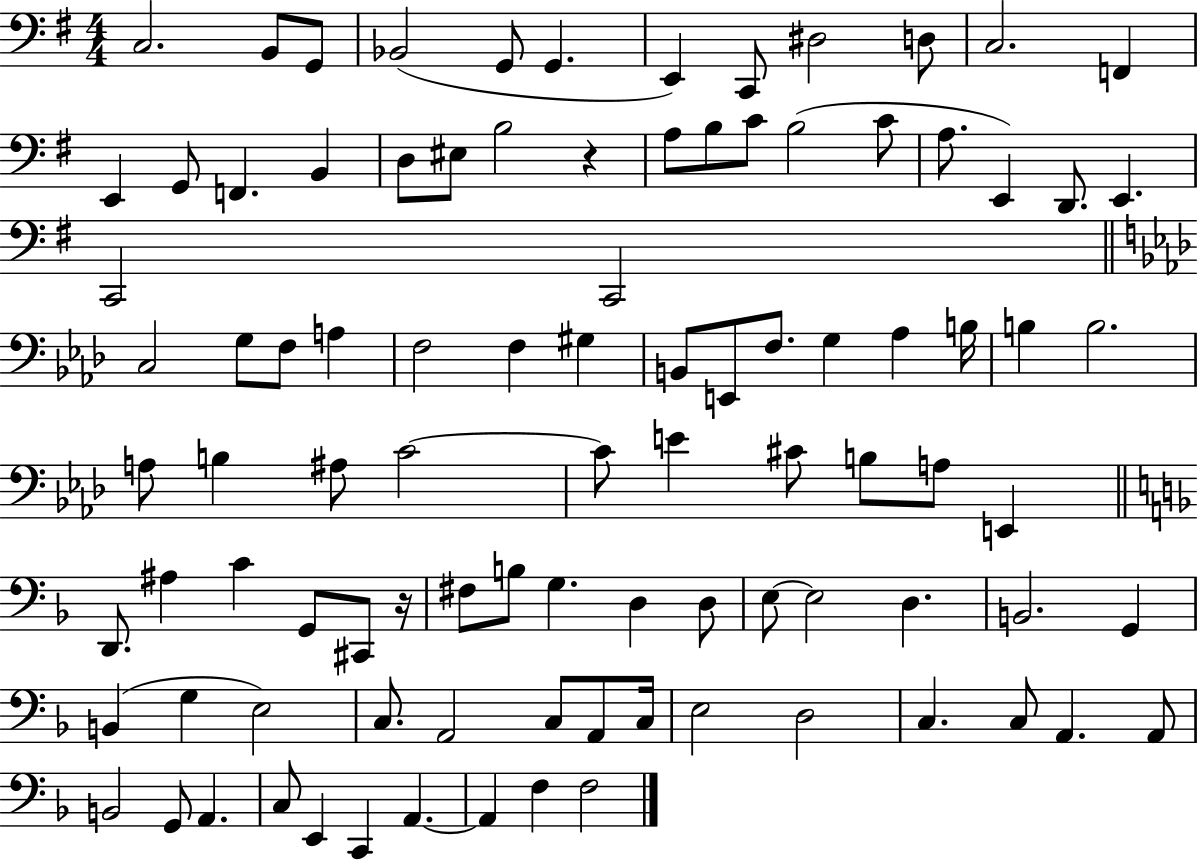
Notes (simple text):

C3/h. B2/e G2/e Bb2/h G2/e G2/q. E2/q C2/e D#3/h D3/e C3/h. F2/q E2/q G2/e F2/q. B2/q D3/e E#3/e B3/h R/q A3/e B3/e C4/e B3/h C4/e A3/e. E2/q D2/e. E2/q. C2/h C2/h C3/h G3/e F3/e A3/q F3/h F3/q G#3/q B2/e E2/e F3/e. G3/q Ab3/q B3/s B3/q B3/h. A3/e B3/q A#3/e C4/h C4/e E4/q C#4/e B3/e A3/e E2/q D2/e. A#3/q C4/q G2/e C#2/e R/s F#3/e B3/e G3/q. D3/q D3/e E3/e E3/h D3/q. B2/h. G2/q B2/q G3/q E3/h C3/e. A2/h C3/e A2/e C3/s E3/h D3/h C3/q. C3/e A2/q. A2/e B2/h G2/e A2/q. C3/e E2/q C2/q A2/q. A2/q F3/q F3/h